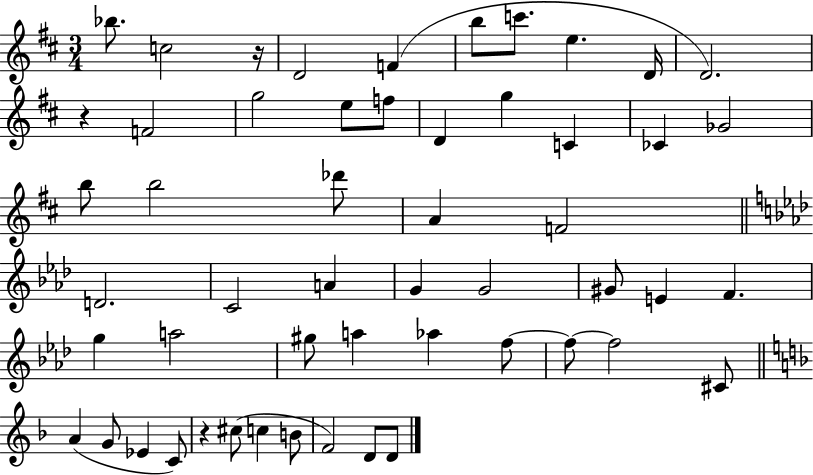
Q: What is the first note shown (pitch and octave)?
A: Bb5